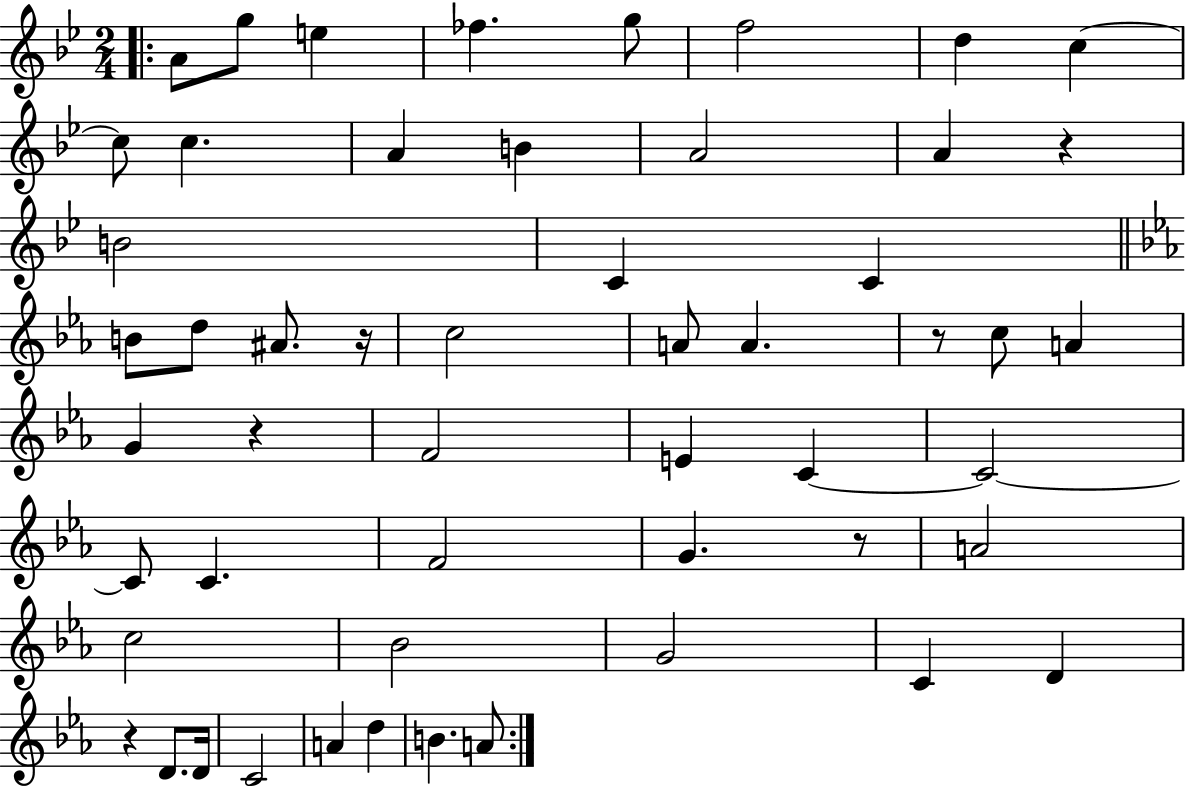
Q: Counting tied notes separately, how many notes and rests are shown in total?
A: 53